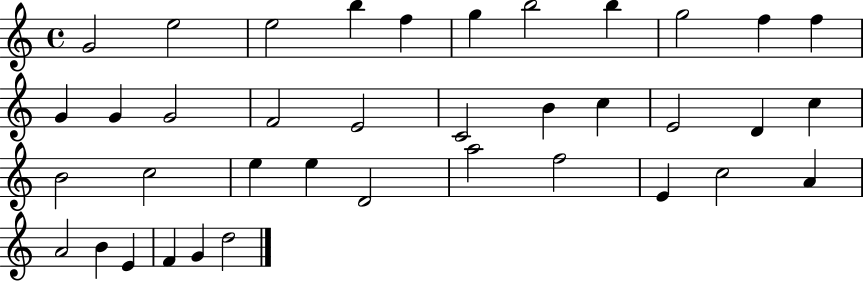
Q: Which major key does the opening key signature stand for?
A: C major